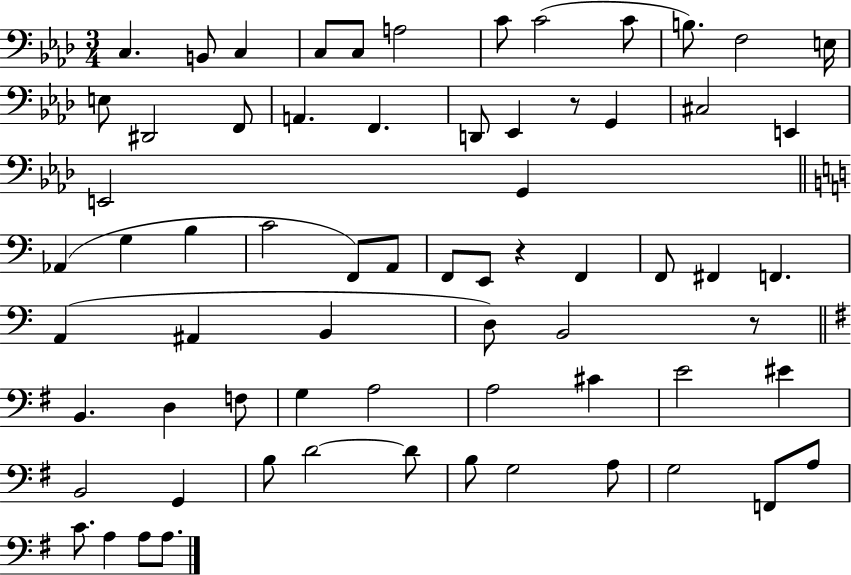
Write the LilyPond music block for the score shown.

{
  \clef bass
  \numericTimeSignature
  \time 3/4
  \key aes \major
  c4. b,8 c4 | c8 c8 a2 | c'8 c'2( c'8 | b8.) f2 e16 | \break e8 dis,2 f,8 | a,4. f,4. | d,8 ees,4 r8 g,4 | cis2 e,4 | \break e,2 g,4 | \bar "||" \break \key c \major aes,4( g4 b4 | c'2 f,8) a,8 | f,8 e,8 r4 f,4 | f,8 fis,4 f,4. | \break a,4( ais,4 b,4 | d8) b,2 r8 | \bar "||" \break \key g \major b,4. d4 f8 | g4 a2 | a2 cis'4 | e'2 eis'4 | \break b,2 g,4 | b8 d'2~ d'8 | b8 g2 a8 | g2 f,8 a8 | \break c'8. a4 a8 a8. | \bar "|."
}